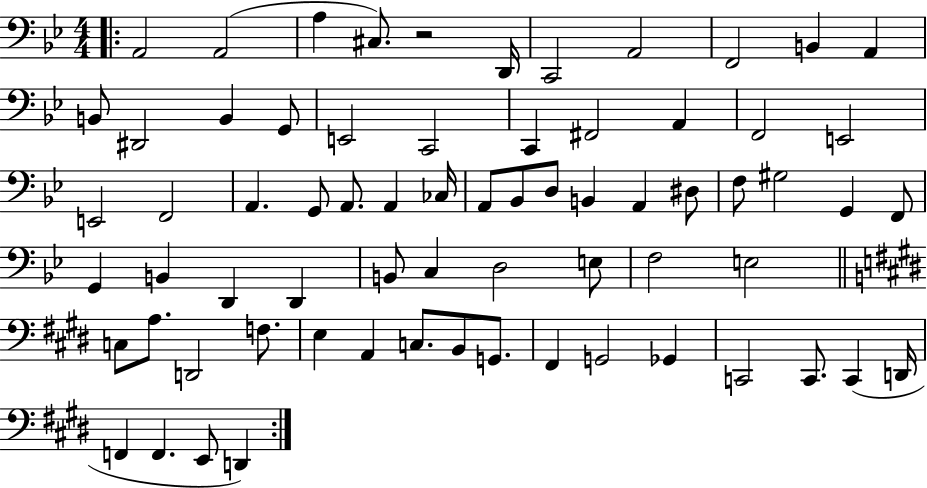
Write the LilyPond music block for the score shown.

{
  \clef bass
  \numericTimeSignature
  \time 4/4
  \key bes \major
  \repeat volta 2 { \bar ".|:" a,2 a,2( | a4 cis8.) r2 d,16 | c,2 a,2 | f,2 b,4 a,4 | \break b,8 dis,2 b,4 g,8 | e,2 c,2 | c,4 fis,2 a,4 | f,2 e,2 | \break e,2 f,2 | a,4. g,8 a,8. a,4 ces16 | a,8 bes,8 d8 b,4 a,4 dis8 | f8 gis2 g,4 f,8 | \break g,4 b,4 d,4 d,4 | b,8 c4 d2 e8 | f2 e2 | \bar "||" \break \key e \major c8 a8. d,2 f8. | e4 a,4 c8. b,8 g,8. | fis,4 g,2 ges,4 | c,2 c,8. c,4( d,16 | \break f,4 f,4. e,8 d,4) | }
}